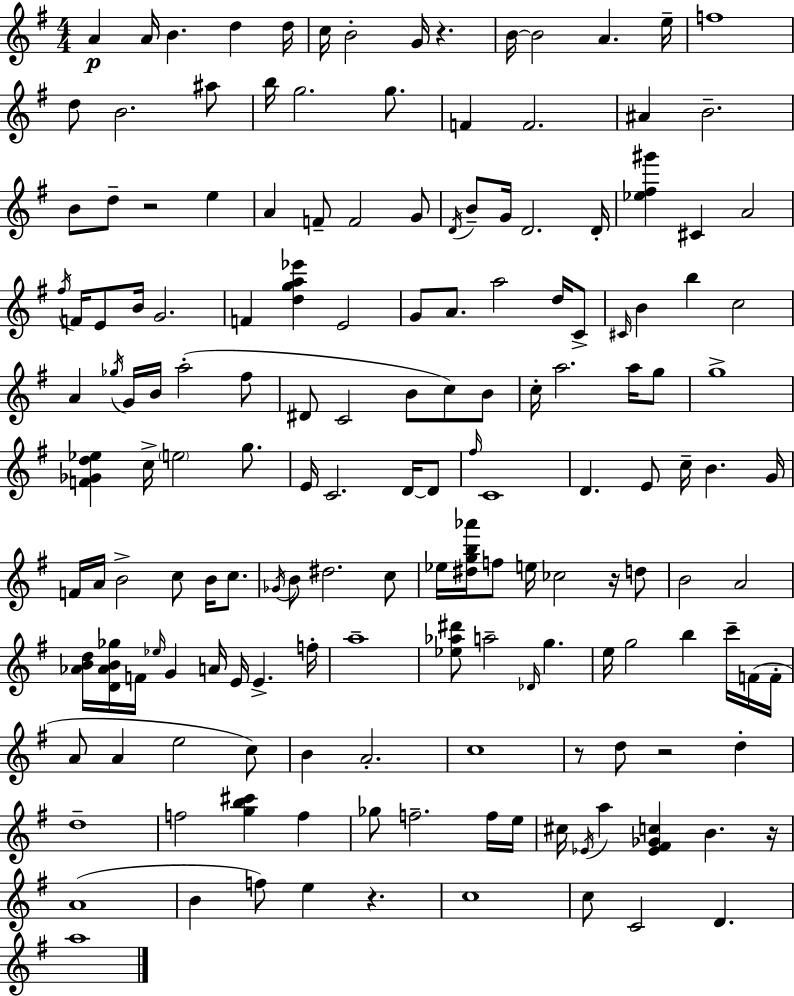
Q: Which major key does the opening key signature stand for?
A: G major